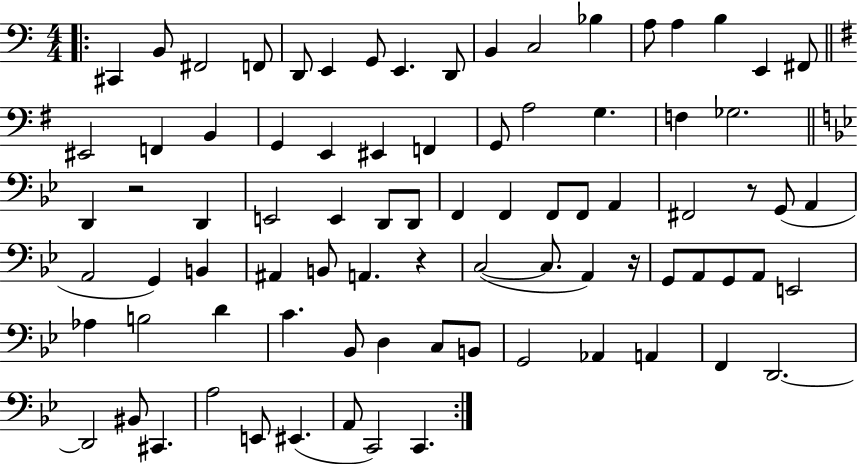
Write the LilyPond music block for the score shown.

{
  \clef bass
  \numericTimeSignature
  \time 4/4
  \key c \major
  \repeat volta 2 { \bar ".|:" cis,4 b,8 fis,2 f,8 | d,8 e,4 g,8 e,4. d,8 | b,4 c2 bes4 | a8 a4 b4 e,4 fis,8 | \break \bar "||" \break \key g \major eis,2 f,4 b,4 | g,4 e,4 eis,4 f,4 | g,8 a2 g4. | f4 ges2. | \break \bar "||" \break \key bes \major d,4 r2 d,4 | e,2 e,4 d,8 d,8 | f,4 f,4 f,8 f,8 a,4 | fis,2 r8 g,8( a,4 | \break a,2 g,4) b,4 | ais,4 b,8 a,4. r4 | c2~( c8. a,4) r16 | g,8 a,8 g,8 a,8 e,2 | \break aes4 b2 d'4 | c'4. bes,8 d4 c8 b,8 | g,2 aes,4 a,4 | f,4 d,2.~ | \break d,2 bis,8 cis,4. | a2 e,8 eis,4.( | a,8 c,2) c,4. | }
}